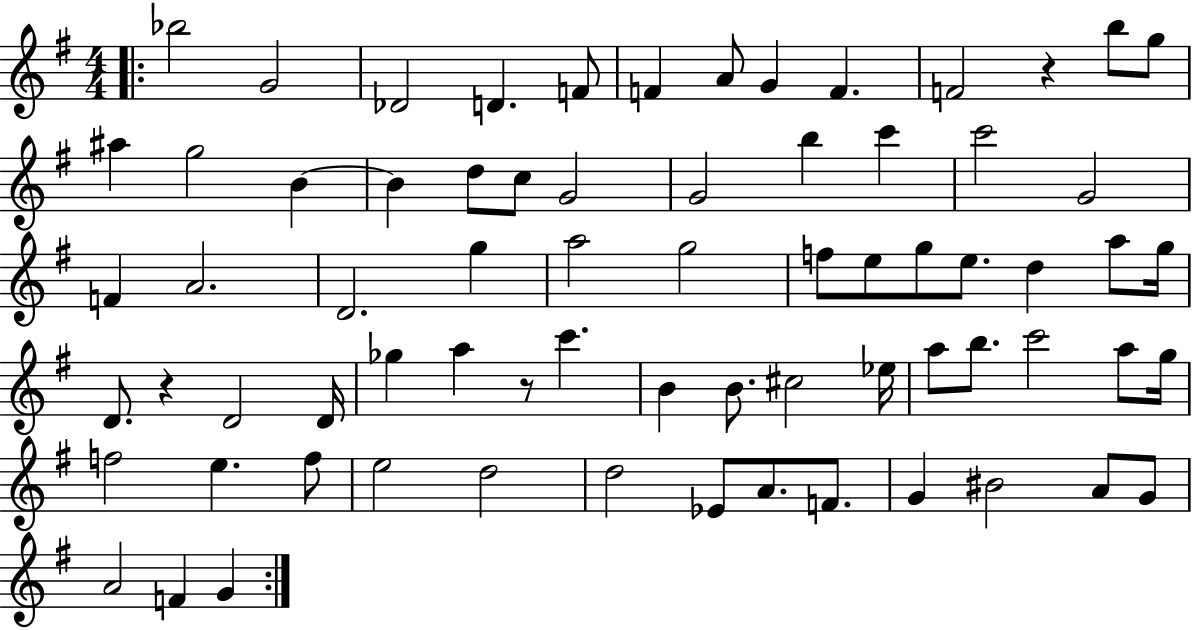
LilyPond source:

{
  \clef treble
  \numericTimeSignature
  \time 4/4
  \key g \major
  \repeat volta 2 { \bar ".|:" bes''2 g'2 | des'2 d'4. f'8 | f'4 a'8 g'4 f'4. | f'2 r4 b''8 g''8 | \break ais''4 g''2 b'4~ | b'4 d''8 c''8 g'2 | g'2 b''4 c'''4 | c'''2 g'2 | \break f'4 a'2. | d'2. g''4 | a''2 g''2 | f''8 e''8 g''8 e''8. d''4 a''8 g''16 | \break d'8. r4 d'2 d'16 | ges''4 a''4 r8 c'''4. | b'4 b'8. cis''2 ees''16 | a''8 b''8. c'''2 a''8 g''16 | \break f''2 e''4. f''8 | e''2 d''2 | d''2 ees'8 a'8. f'8. | g'4 bis'2 a'8 g'8 | \break a'2 f'4 g'4 | }
}